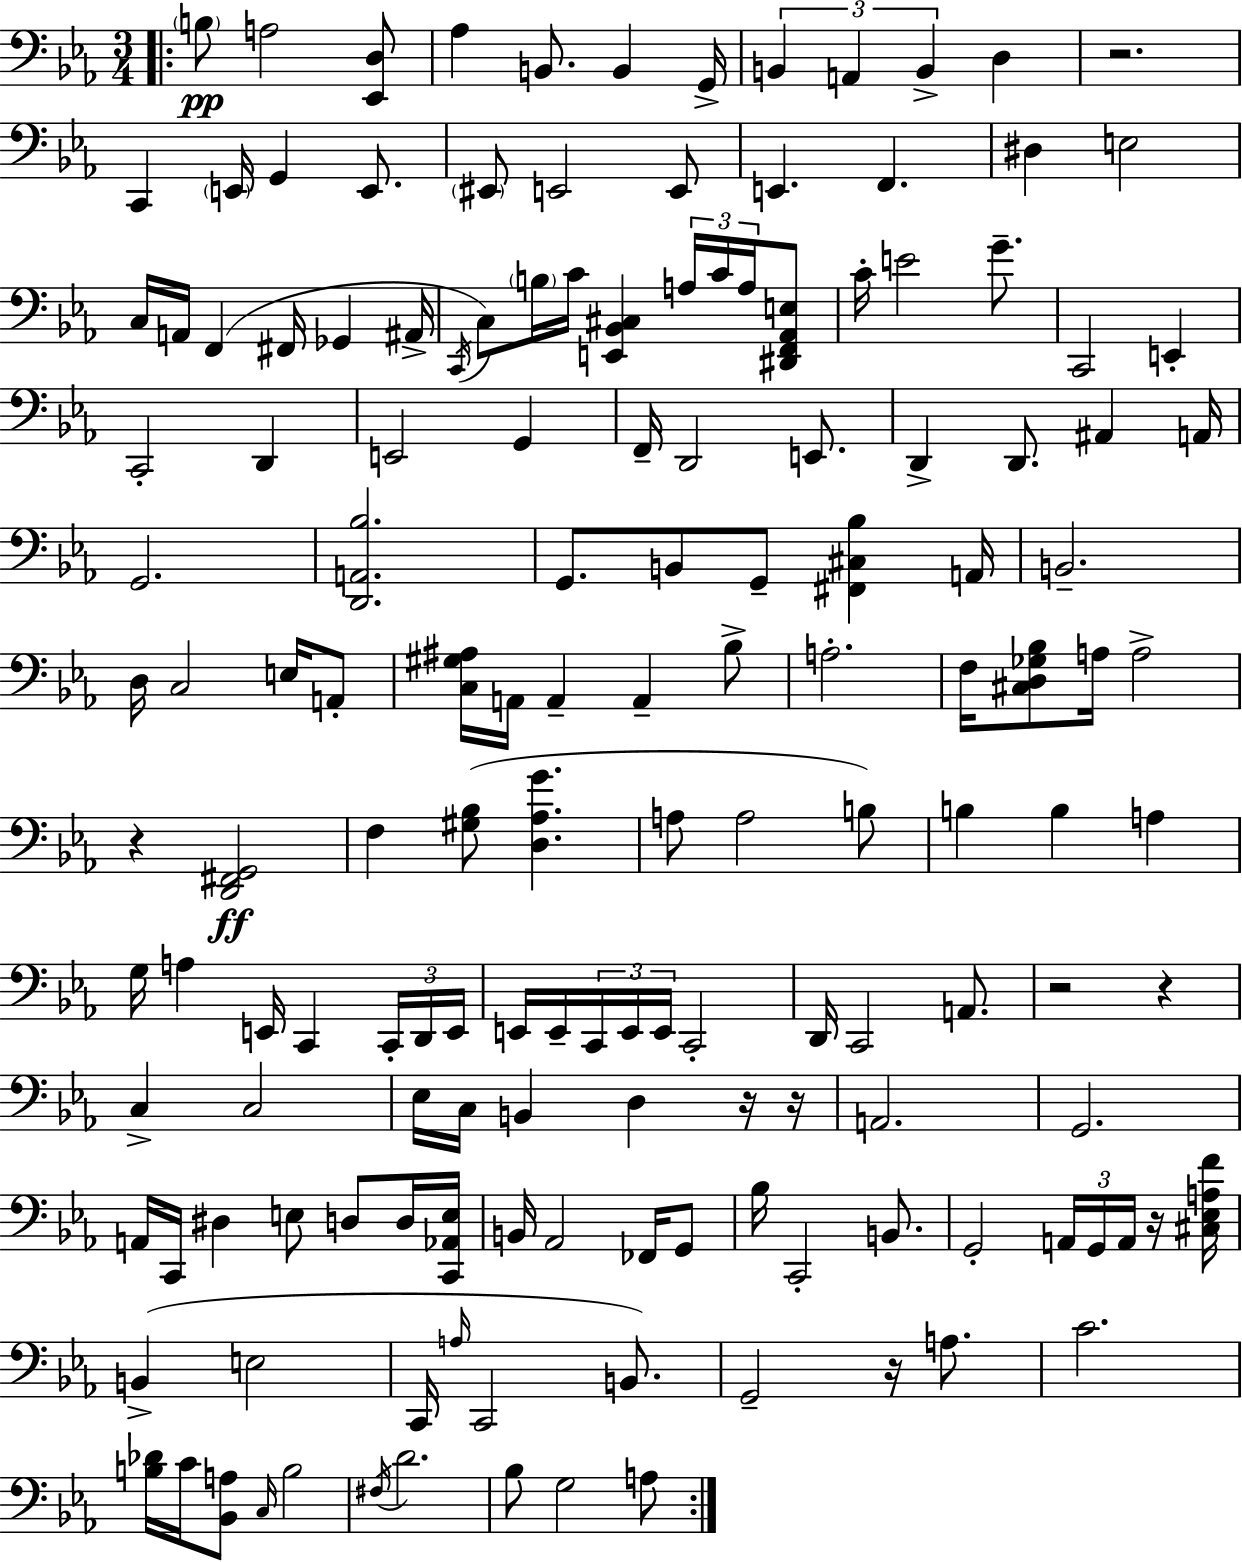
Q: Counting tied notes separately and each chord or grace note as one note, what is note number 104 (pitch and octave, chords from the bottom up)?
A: Eb3